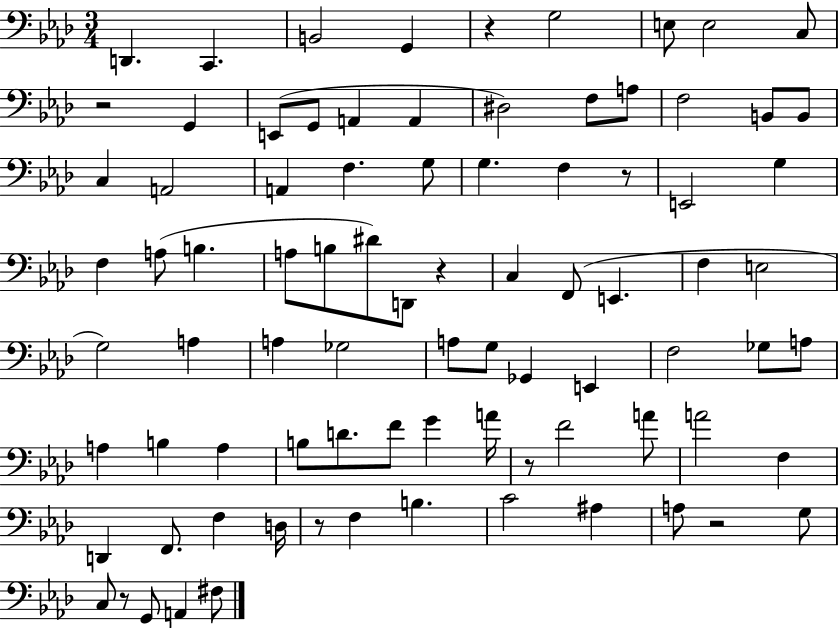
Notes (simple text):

D2/q. C2/q. B2/h G2/q R/q G3/h E3/e E3/h C3/e R/h G2/q E2/e G2/e A2/q A2/q D#3/h F3/e A3/e F3/h B2/e B2/e C3/q A2/h A2/q F3/q. G3/e G3/q. F3/q R/e E2/h G3/q F3/q A3/e B3/q. A3/e B3/e D#4/e D2/e R/q C3/q F2/e E2/q. F3/q E3/h G3/h A3/q A3/q Gb3/h A3/e G3/e Gb2/q E2/q F3/h Gb3/e A3/e A3/q B3/q A3/q B3/e D4/e. F4/e G4/q A4/s R/e F4/h A4/e A4/h F3/q D2/q F2/e. F3/q D3/s R/e F3/q B3/q. C4/h A#3/q A3/e R/h G3/e C3/e R/e G2/e A2/q F#3/e